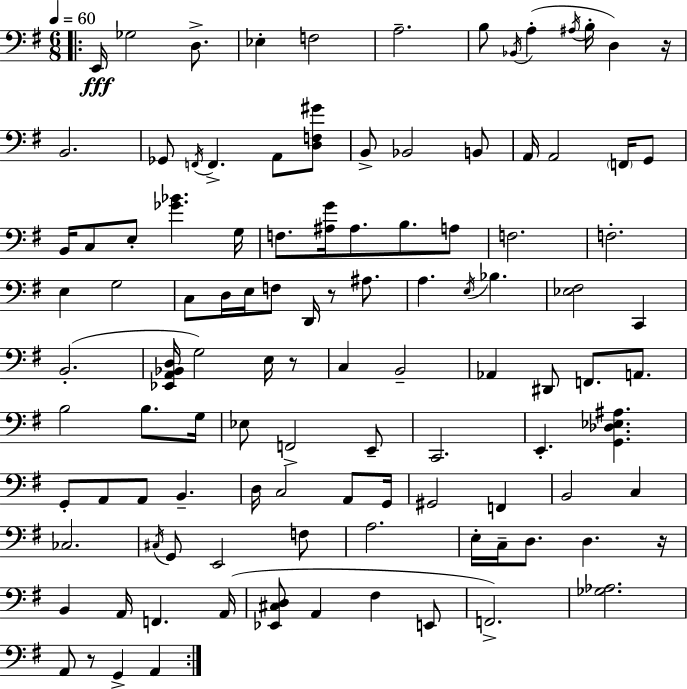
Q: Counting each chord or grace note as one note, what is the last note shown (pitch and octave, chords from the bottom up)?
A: A2